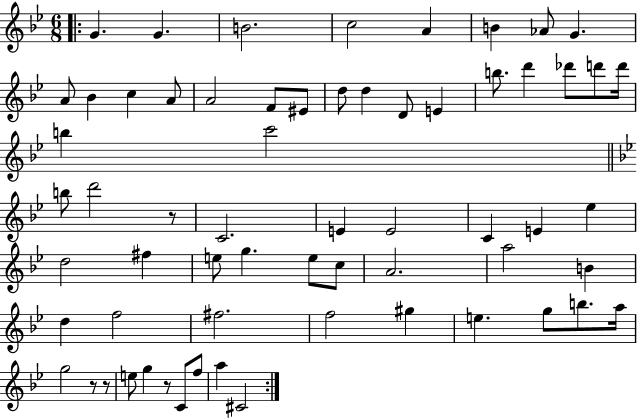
{
  \clef treble
  \numericTimeSignature
  \time 6/8
  \key bes \major
  \repeat volta 2 { \bar ".|:" g'4. g'4. | b'2. | c''2 a'4 | b'4 aes'8 g'4. | \break a'8 bes'4 c''4 a'8 | a'2 f'8 eis'8 | d''8 d''4 d'8 e'4 | b''8. d'''4 des'''8 d'''8 d'''16 | \break b''4 c'''2 | \bar "||" \break \key bes \major b''8 d'''2 r8 | c'2. | e'4 e'2 | c'4 e'4 ees''4 | \break d''2 fis''4 | e''8 g''4. e''8 c''8 | a'2. | a''2 b'4 | \break d''4 f''2 | fis''2. | f''2 gis''4 | e''4. g''8 b''8. a''16 | \break g''2 r8 r8 | e''8 g''4 r8 c'8 f''8 | a''4 cis'2 | }
}